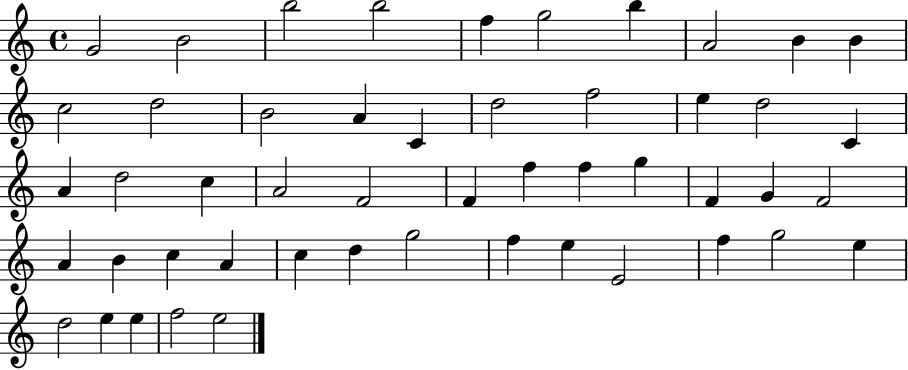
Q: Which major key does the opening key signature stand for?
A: C major